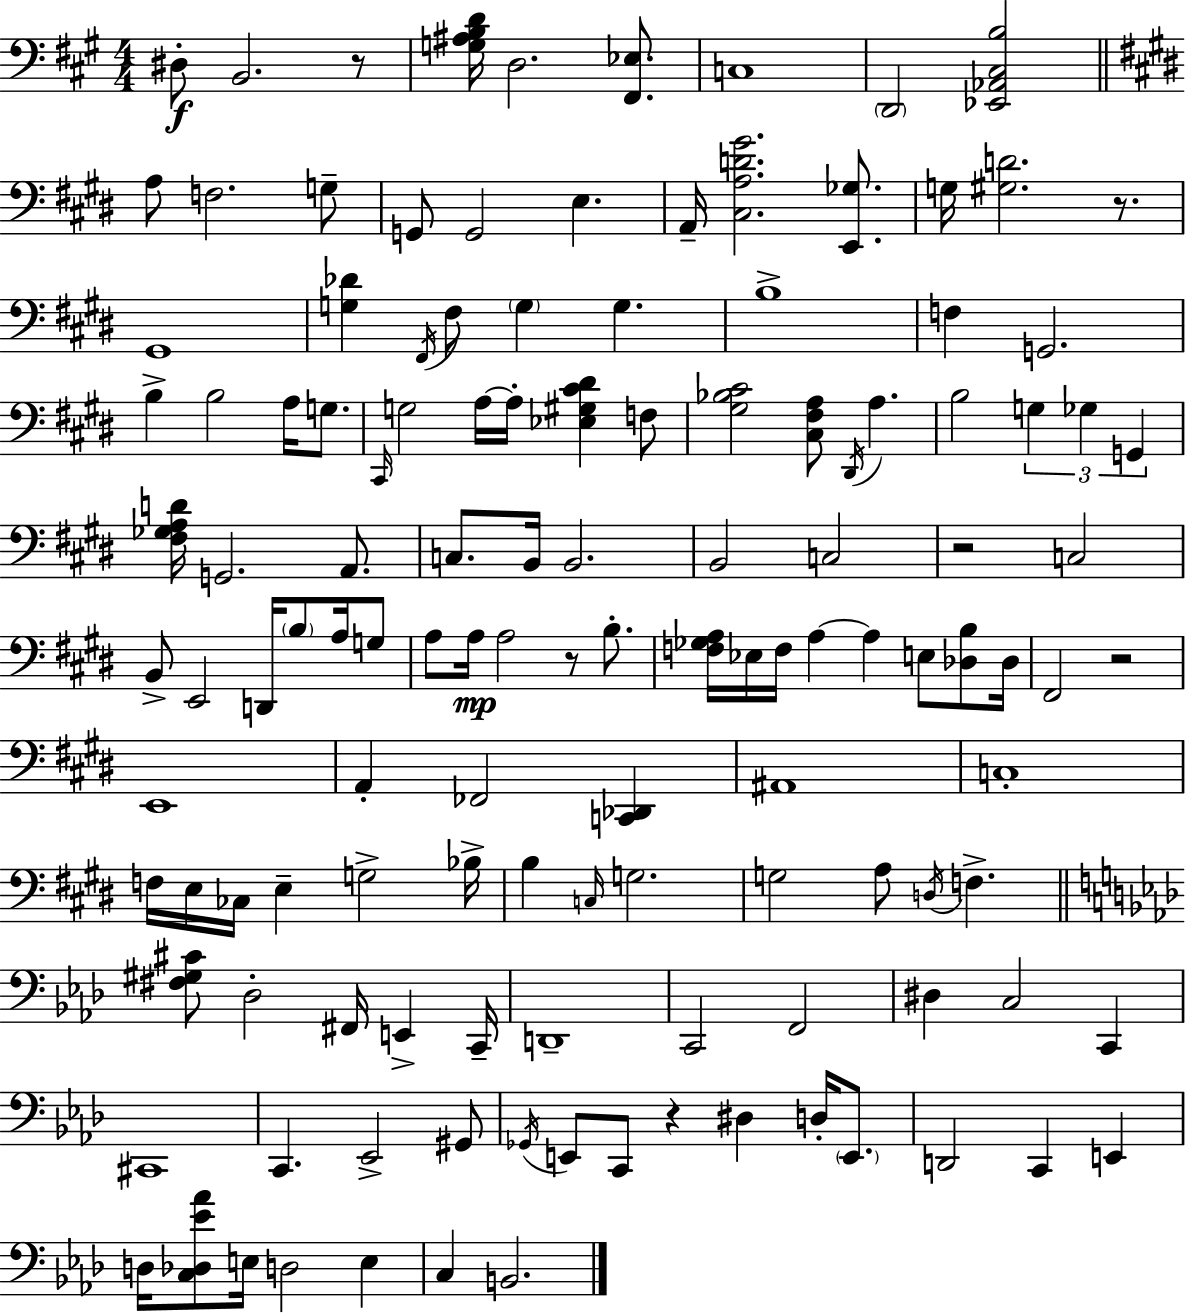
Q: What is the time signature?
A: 4/4